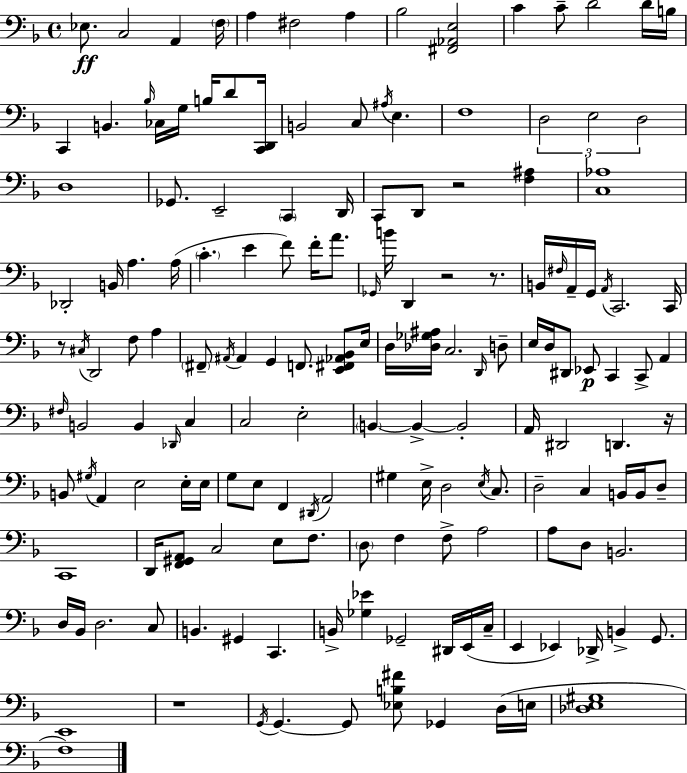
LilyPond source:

{
  \clef bass
  \time 4/4
  \defaultTimeSignature
  \key f \major
  ees8.\ff c2 a,4 \parenthesize f16 | a4 fis2 a4 | bes2 <fis, aes, e>2 | c'4 c'8-- d'2 d'16 b16 | \break c,4 b,4. \grace { bes16 } ces16 g16 b16 d'8 <c, d,>16 | b,2 c8 \acciaccatura { ais16 } e4. | f1 | \tuplet 3/2 { d2 e2 d2 } | \break d1 | ges,8. e,2-- \parenthesize c,4 d,16 | c,8 d,8 r2 <f ais>4 | <c aes>1 | \break des,2-. b,16 a4. a16( | \parenthesize c'4.-. e'4 f'8) f'16-. a'8. | \grace { ges,16 } b'16 d,4 r2 r8. | b,16 \grace { fis16 } a,16-- g,16 \acciaccatura { a,16 } c,2. c,16 | \break r8 \acciaccatura { cis16 } d,2 f8 a4 | \parenthesize fis,8-- \acciaccatura { ais,16 } ais,4 g,4 f,8. <e, fis, aes, bes,>8 e16 | d16 <des ges ais>16 c2. \grace { d,16 } d8-- | e16 d16 dis,8 ees,8\p c,4 c,8-> a,4 | \break \grace { fis16 } b,2 b,4 \grace { des,16 } c4 | c2 e2-. | \parenthesize b,4~ b,4->~ b,2-. | a,16 dis,2 d,4. r16 | \break b,8 \acciaccatura { gis16 } a,4 e2 e16-. e16 | g8 e8 f,4 \acciaccatura { dis,16 } a,2 | gis4 e16-> d2 \acciaccatura { e16 } c8. | d2-- c4 b,16 b,16 d8-- | \break c,1 | d,16 <f, gis, a,>8 c2 e8 f8. | \parenthesize d8 f4 f8-> a2 | a8 d8 b,2. | \break d16 bes,16 d2. c8 | b,4. gis,4 c,4. | b,16-> <ges ees'>4 ges,2-- dis,16 e,16( c16-- | e,4 ees,4) des,16-> b,4-> g,8. | \break e,1 | r1 | \acciaccatura { g,16 } g,4.~ g,8 <ees b fis'>8 ges,4 d16( e16 | <des e gis>1 | \break f1) | \bar "|."
}